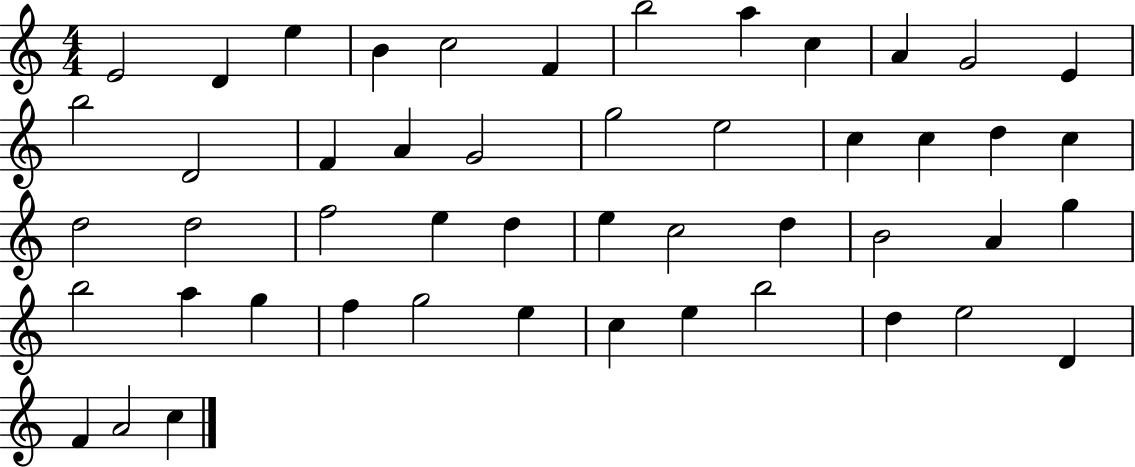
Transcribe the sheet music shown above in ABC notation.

X:1
T:
M:4/4
L:1/8
K:C
E4 D2 e2 | B2 c4 F2 | b4 a2 c2 | A2 G4 E2 |
b4 D4 | F2 A2 G4 | g4 e4 | c2 c2 d2 c2 |
d4 d4 | f4 e2 d2 | e2 c4 d2 | B4 A2 g2 |
b4 a2 g2 | f2 g4 e2 | c2 e2 b4 | d2 e4 D2 |
F2 A4 c2 |]